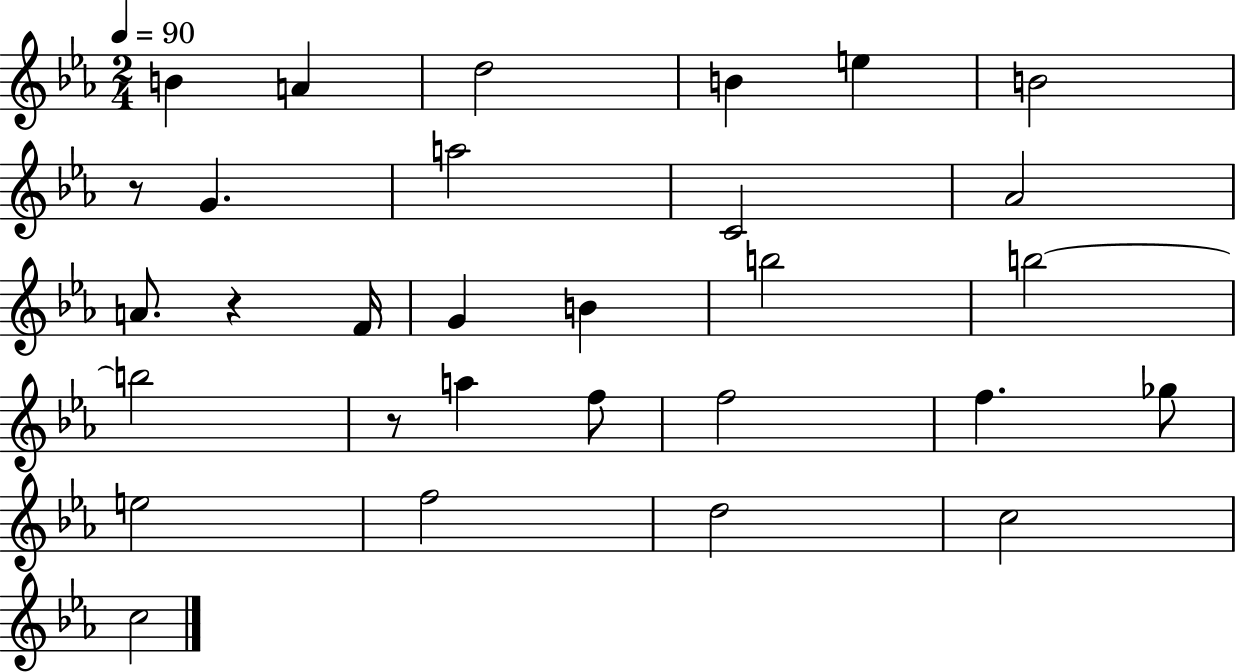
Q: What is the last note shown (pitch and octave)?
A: C5